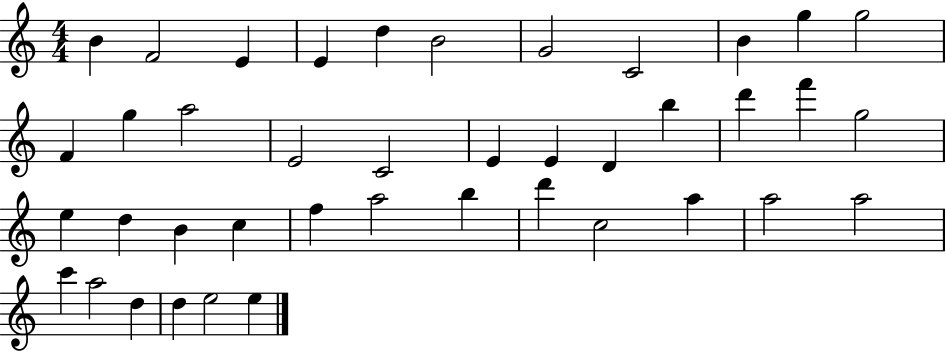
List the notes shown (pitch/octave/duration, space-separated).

B4/q F4/h E4/q E4/q D5/q B4/h G4/h C4/h B4/q G5/q G5/h F4/q G5/q A5/h E4/h C4/h E4/q E4/q D4/q B5/q D6/q F6/q G5/h E5/q D5/q B4/q C5/q F5/q A5/h B5/q D6/q C5/h A5/q A5/h A5/h C6/q A5/h D5/q D5/q E5/h E5/q